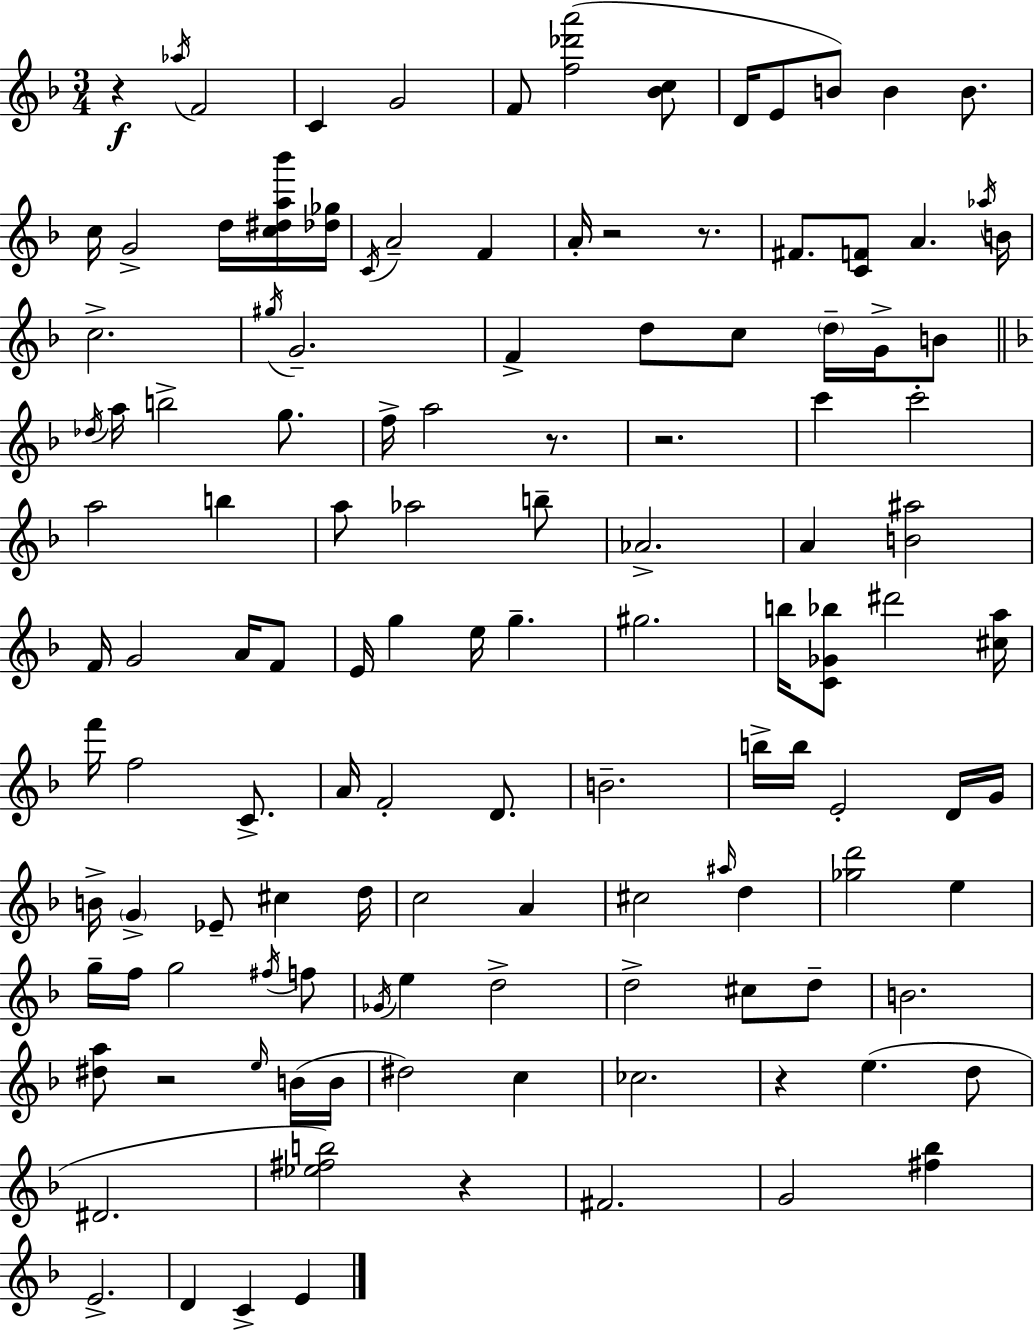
R/q {Ab5/s} F4/h C4/q G4/h F4/e [F5,Db6,A6]/h [Bb4,C5]/e D4/s E4/e B4/e B4/q B4/e. C5/s G4/h D5/s [C5,D#5,A5,Bb6]/s [Db5,Gb5]/s {C4/s} A4/h F4/q A4/s R/h R/e. F#4/e. [C4,F4]/e A4/q. {Ab5/s} B4/s C5/h. {G#5/s} G4/h. F4/q D5/e C5/e D5/s G4/s B4/e {Db5/s} A5/s B5/h G5/e. F5/s A5/h R/e. R/h. C6/q C6/h A5/h B5/q A5/e Ab5/h B5/e Ab4/h. A4/q [B4,A#5]/h F4/s G4/h A4/s F4/e E4/s G5/q E5/s G5/q. G#5/h. B5/s [C4,Gb4,Bb5]/e D#6/h [C#5,A5]/s F6/s F5/h C4/e. A4/s F4/h D4/e. B4/h. B5/s B5/s E4/h D4/s G4/s B4/s G4/q Eb4/e C#5/q D5/s C5/h A4/q C#5/h {A#5/s} D5/q [Gb5,D6]/h E5/q G5/s F5/s G5/h {F#5/s} F5/e {Gb4/s} E5/q D5/h D5/h C#5/e D5/e B4/h. [D#5,A5]/e R/h {E5/s} B4/s B4/s D#5/h C5/q Cb5/h. R/q E5/q. D5/e D#4/h. [Eb5,F#5,B5]/h R/q F#4/h. G4/h [F#5,Bb5]/q E4/h. D4/q C4/q E4/q